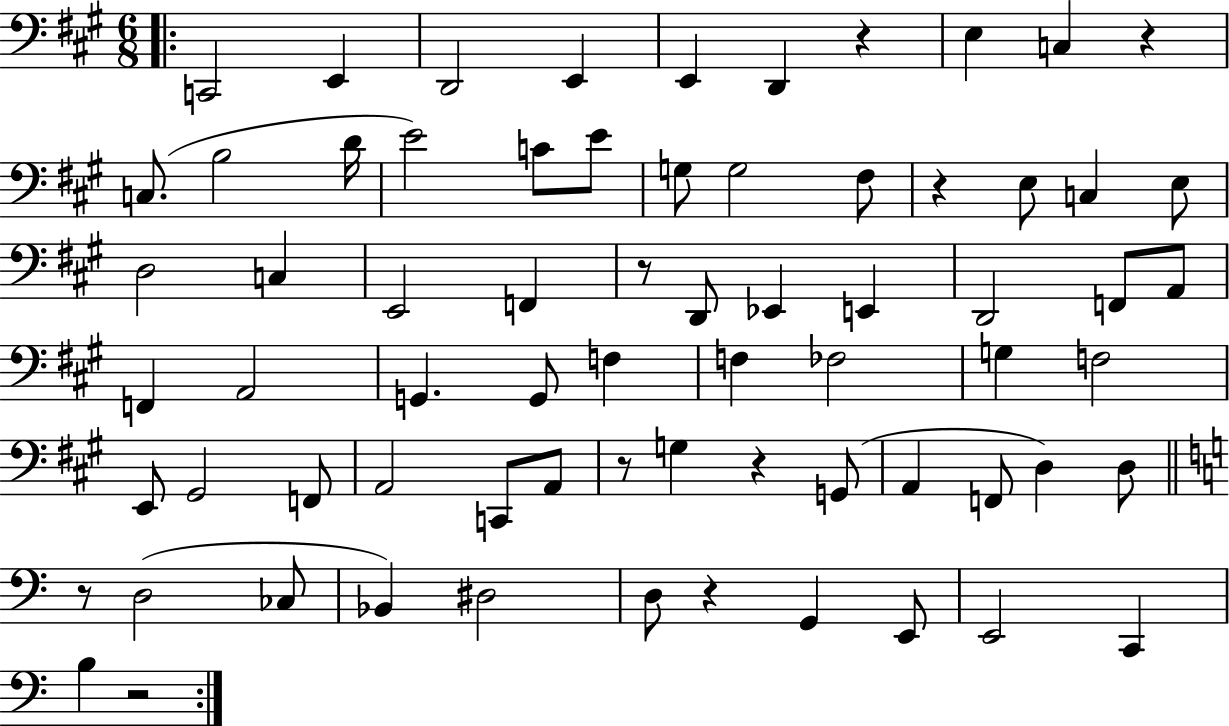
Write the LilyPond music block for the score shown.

{
  \clef bass
  \numericTimeSignature
  \time 6/8
  \key a \major
  \repeat volta 2 { \bar ".|:" c,2 e,4 | d,2 e,4 | e,4 d,4 r4 | e4 c4 r4 | \break c8.( b2 d'16 | e'2) c'8 e'8 | g8 g2 fis8 | r4 e8 c4 e8 | \break d2 c4 | e,2 f,4 | r8 d,8 ees,4 e,4 | d,2 f,8 a,8 | \break f,4 a,2 | g,4. g,8 f4 | f4 fes2 | g4 f2 | \break e,8 gis,2 f,8 | a,2 c,8 a,8 | r8 g4 r4 g,8( | a,4 f,8 d4) d8 | \break \bar "||" \break \key c \major r8 d2( ces8 | bes,4) dis2 | d8 r4 g,4 e,8 | e,2 c,4 | \break b4 r2 | }
}